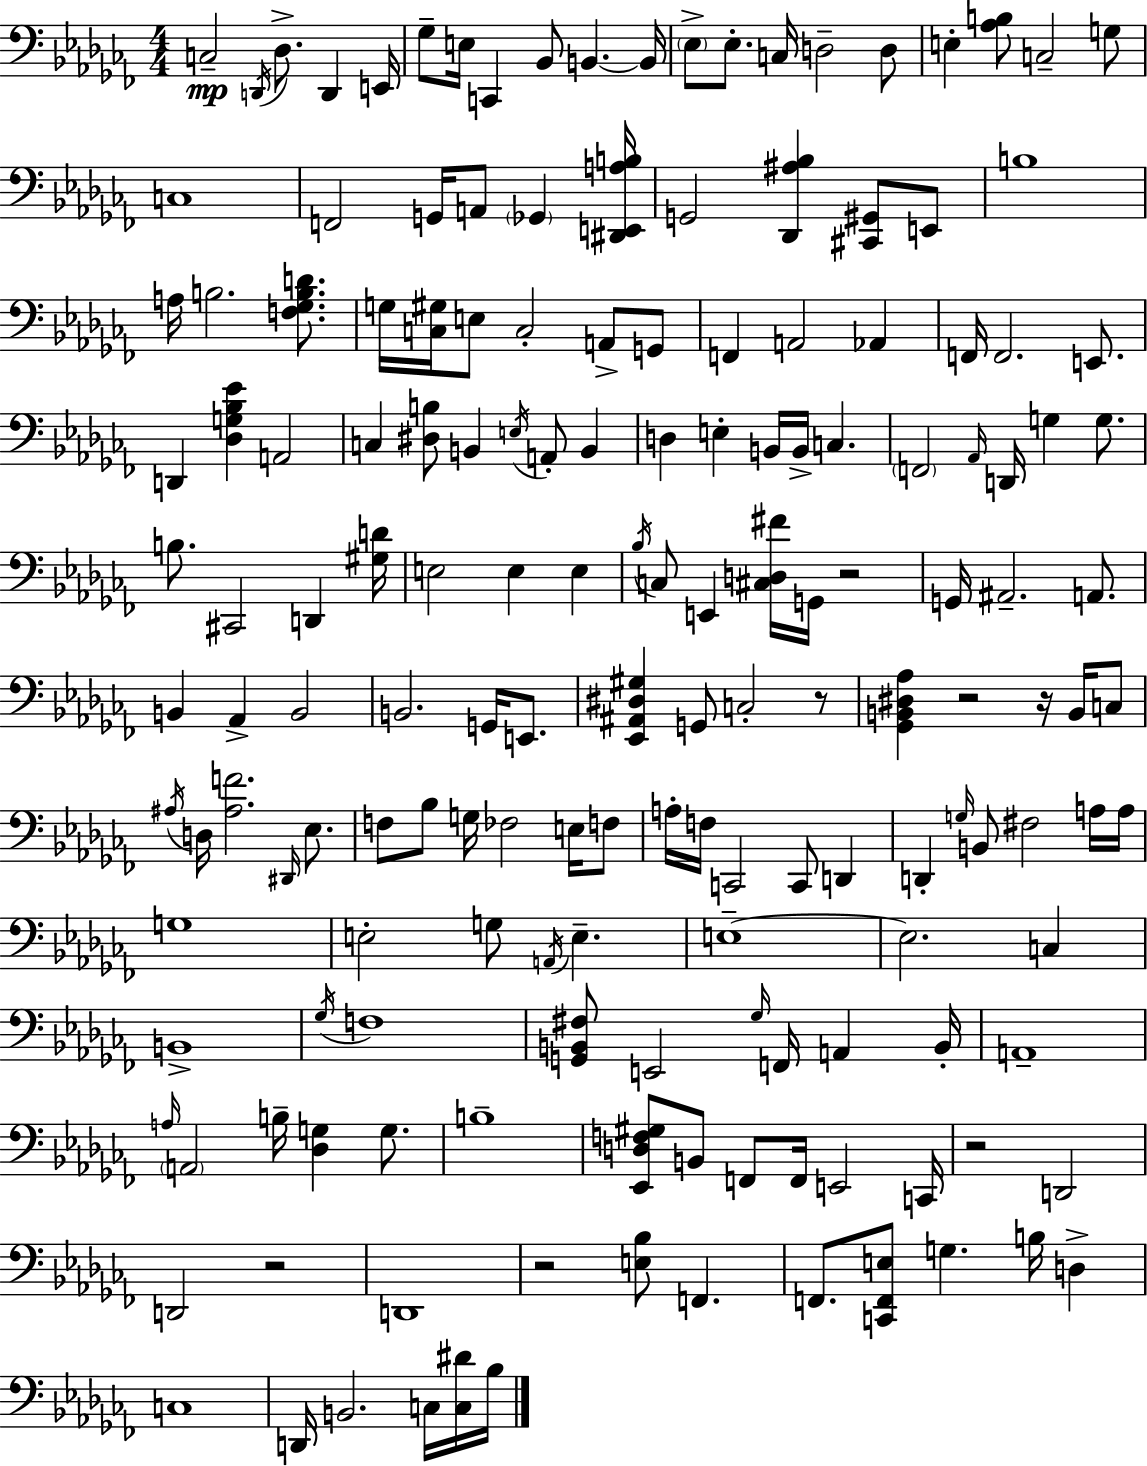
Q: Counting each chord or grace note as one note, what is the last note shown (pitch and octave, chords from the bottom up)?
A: Bb3